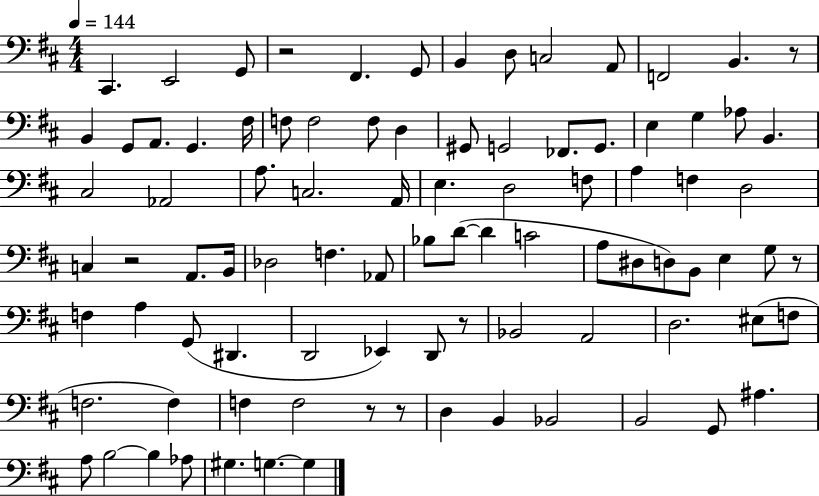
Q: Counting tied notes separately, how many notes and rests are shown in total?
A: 91